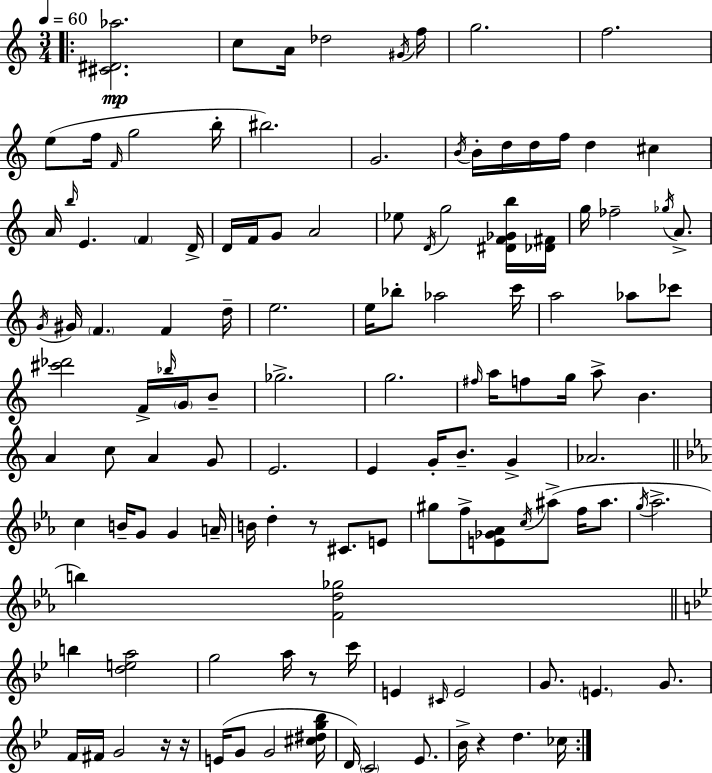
[C#4,D#4,Ab5]/h. C5/e A4/s Db5/h {G#4/s} F5/s G5/h. F5/h. E5/e F5/s {F4/s} G5/h B5/s B#5/h. G4/h. {B4/s} B4/s D5/s D5/s F5/s D5/q C#5/q A4/s {B5/s} E4/q. F4/q D4/s D4/s F4/s G4/e A4/h Eb5/e {D4/s} G5/h [D#4,F4,Gb4,B5]/s [Db4,F#4]/s G5/s Fb5/h {Gb5/s} A4/e. {G4/s} G#4/s F4/q. F4/q D5/s E5/h. E5/s Bb5/e Ab5/h C6/s A5/h Ab5/e Cb6/e [C#6,Db6]/h F4/s {Bb5/s} G4/s B4/e Gb5/h. G5/h. {F#5/s} A5/s F5/e G5/s A5/e B4/q. A4/q C5/e A4/q G4/e E4/h. E4/q G4/s B4/e. G4/q Ab4/h. C5/q B4/s G4/e G4/q A4/s B4/s D5/q R/e C#4/e. E4/e G#5/e F5/e [E4,Gb4,Ab4]/e {C5/s} A#5/e F5/s A#5/e. {G5/s} Ab5/h. B5/q [F4,D5,Gb5]/h B5/q [D5,E5,A5]/h G5/h A5/s R/e C6/s E4/q {C#4/s} E4/h G4/e. E4/q. G4/e. F4/s F#4/s G4/h R/s R/s E4/s G4/e G4/h [C#5,D#5,G5,Bb5]/s D4/s C4/h Eb4/e. Bb4/s R/q D5/q. Cb5/s